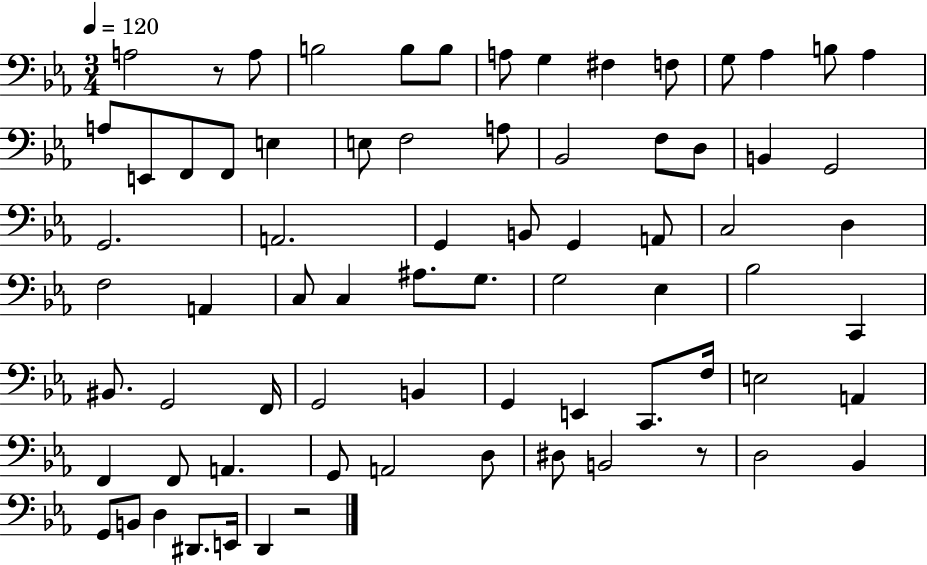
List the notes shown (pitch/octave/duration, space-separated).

A3/h R/e A3/e B3/h B3/e B3/e A3/e G3/q F#3/q F3/e G3/e Ab3/q B3/e Ab3/q A3/e E2/e F2/e F2/e E3/q E3/e F3/h A3/e Bb2/h F3/e D3/e B2/q G2/h G2/h. A2/h. G2/q B2/e G2/q A2/e C3/h D3/q F3/h A2/q C3/e C3/q A#3/e. G3/e. G3/h Eb3/q Bb3/h C2/q B#2/e. G2/h F2/s G2/h B2/q G2/q E2/q C2/e. F3/s E3/h A2/q F2/q F2/e A2/q. G2/e A2/h D3/e D#3/e B2/h R/e D3/h Bb2/q G2/e B2/e D3/q D#2/e. E2/s D2/q R/h